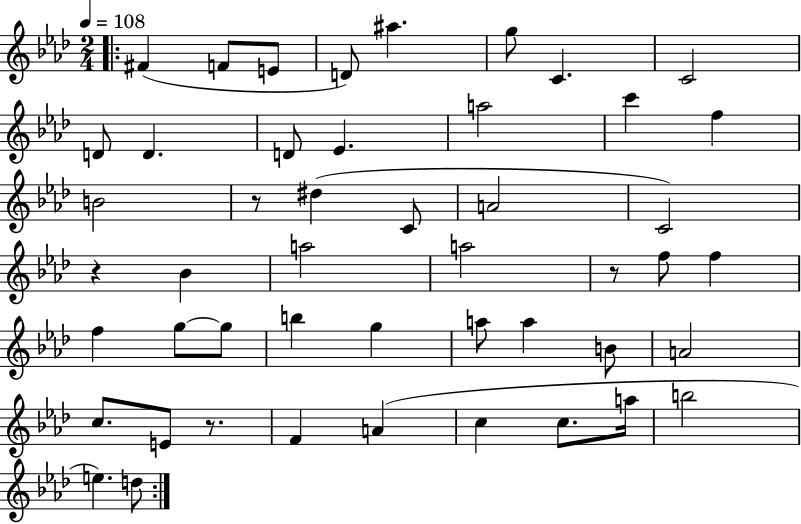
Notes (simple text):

F#4/q F4/e E4/e D4/e A#5/q. G5/e C4/q. C4/h D4/e D4/q. D4/e Eb4/q. A5/h C6/q F5/q B4/h R/e D#5/q C4/e A4/h C4/h R/q Bb4/q A5/h A5/h R/e F5/e F5/q F5/q G5/e G5/e B5/q G5/q A5/e A5/q B4/e A4/h C5/e. E4/e R/e. F4/q A4/q C5/q C5/e. A5/s B5/h E5/q. D5/e